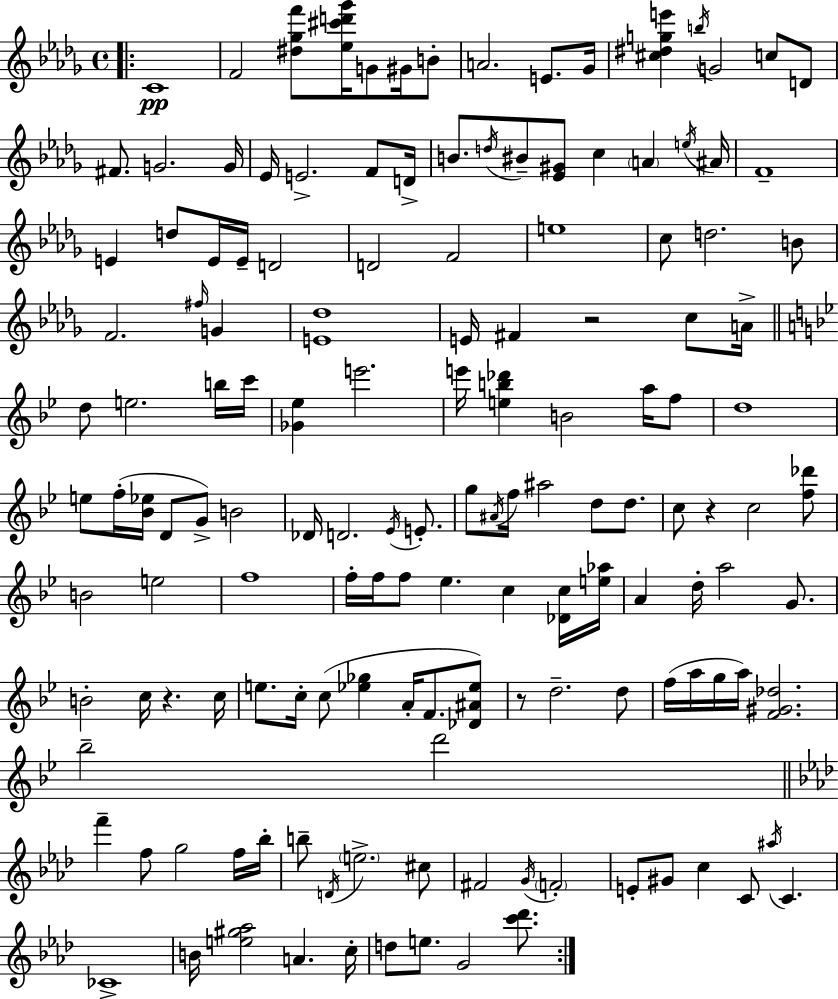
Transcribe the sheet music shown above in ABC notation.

X:1
T:
M:C
L:1/8
K:Bbm
|: !pp!C8 | F4 [^dgf'] [e^c'=d'g']/2 =G ^G/2 .=B | =A6 =E3/2 G/2 | [^c^d=g=e']2 {/=b/2} =G4 =c =D |
^F3/2 =G6 =G/2 | E/2 !accent!=E6 F !accent!=D/2 | =B3/2 {/=d/2} !tenuto!^B [E^G] c2 =A2 {/=e/2} ^A/2 | !tenuto!F8 |
=E2 =d =E/2 !tenuto!=E/2 =D4 | =D4 F4 | =e8 | c =d6 =B |
F6 {^f/2} =G2 | [=Ed]8 | =E/2 ^F2 z4 c !accent!=A/2 ||
K:Bb
d =e6 =b/2 c'/2 | [_Ge]2 =e'6 | =e'/2 [=e=b_d']2 =B4 a/2 f | d8 |
=e (.f/2 [B_e]/2 D !accent!G) =B4 | _D/2 =D6 {/E/2} .=E3/2 | g {/^A/2} f/2 ^a4 d d3/2 | c z2 c4 [f_d'] |
=B4 =e4 | f8 | .f/2 f/2 f e3 c2 [_Dc]/2 [=e_a]/2 | A2 .d/2 a4 G3/2 |
.=B4 c/2 z3 c/2 | =e3/2 .c/2 (c [_e_g]2 .A/2 F3/2 [_D^A_e]) | z !tenuto!d6 d | (f/2 a/2 g/2 a/2) [F^G_d]6 |
!tenuto!b4 d'4 ||
K:Ab
!tenuto!f'2 f g4 f/2 .b/2 | !tenuto!=b {/=D/2} !accent!=e6 ^c | ^F4 {/G/2} .=F4 | .=E ^G c2 C {/^a/2} C3 |
!accent!_C8 | =B/2 [=e^ga]4 =A3 .c/2 | =d =e3/2 G4 [c'_d']3/2 :|